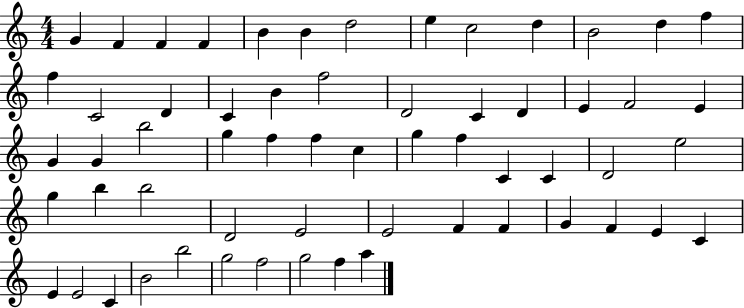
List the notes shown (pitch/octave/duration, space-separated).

G4/q F4/q F4/q F4/q B4/q B4/q D5/h E5/q C5/h D5/q B4/h D5/q F5/q F5/q C4/h D4/q C4/q B4/q F5/h D4/h C4/q D4/q E4/q F4/h E4/q G4/q G4/q B5/h G5/q F5/q F5/q C5/q G5/q F5/q C4/q C4/q D4/h E5/h G5/q B5/q B5/h D4/h E4/h E4/h F4/q F4/q G4/q F4/q E4/q C4/q E4/q E4/h C4/q B4/h B5/h G5/h F5/h G5/h F5/q A5/q